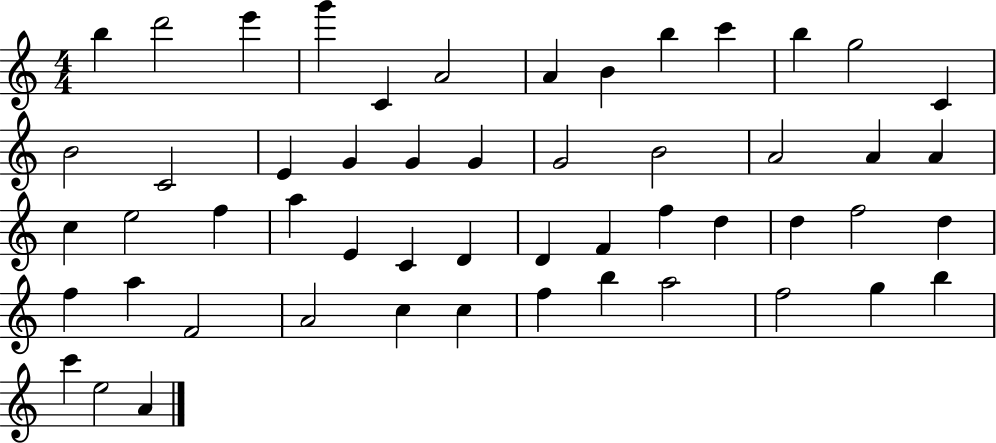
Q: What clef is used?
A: treble